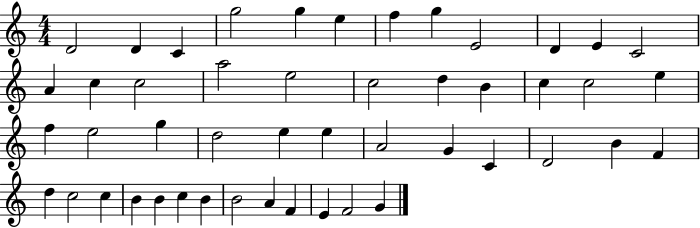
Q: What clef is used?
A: treble